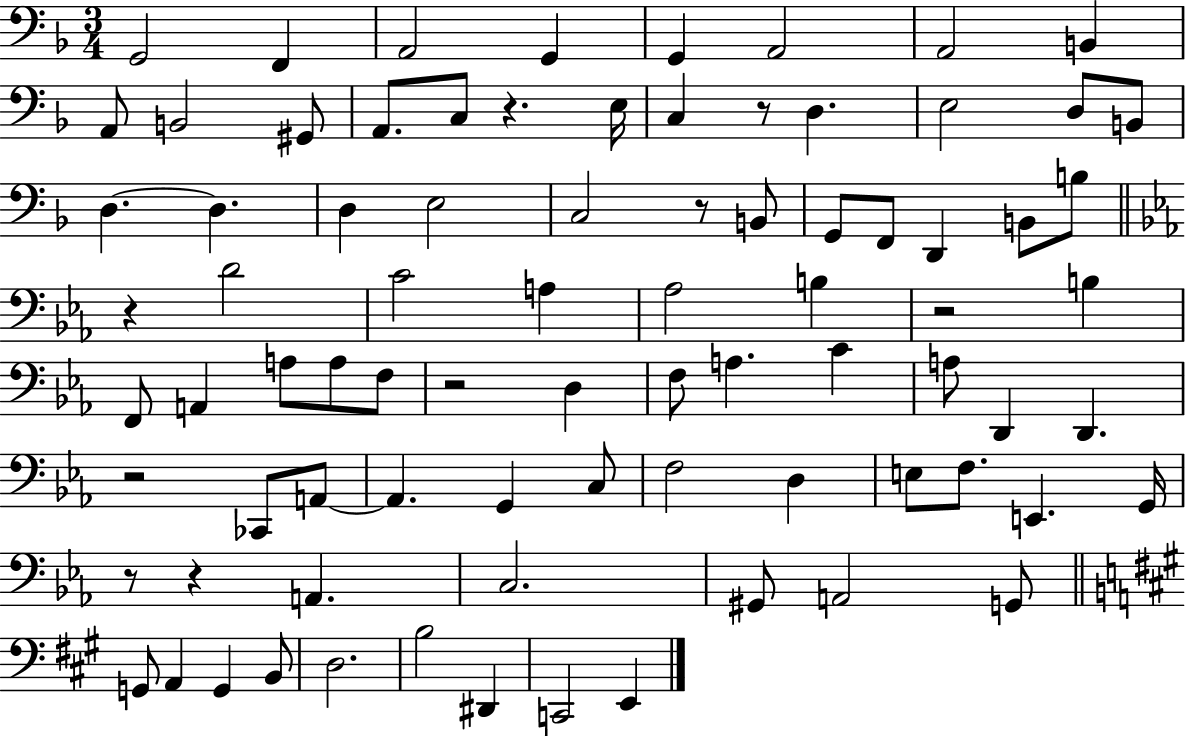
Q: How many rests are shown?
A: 9